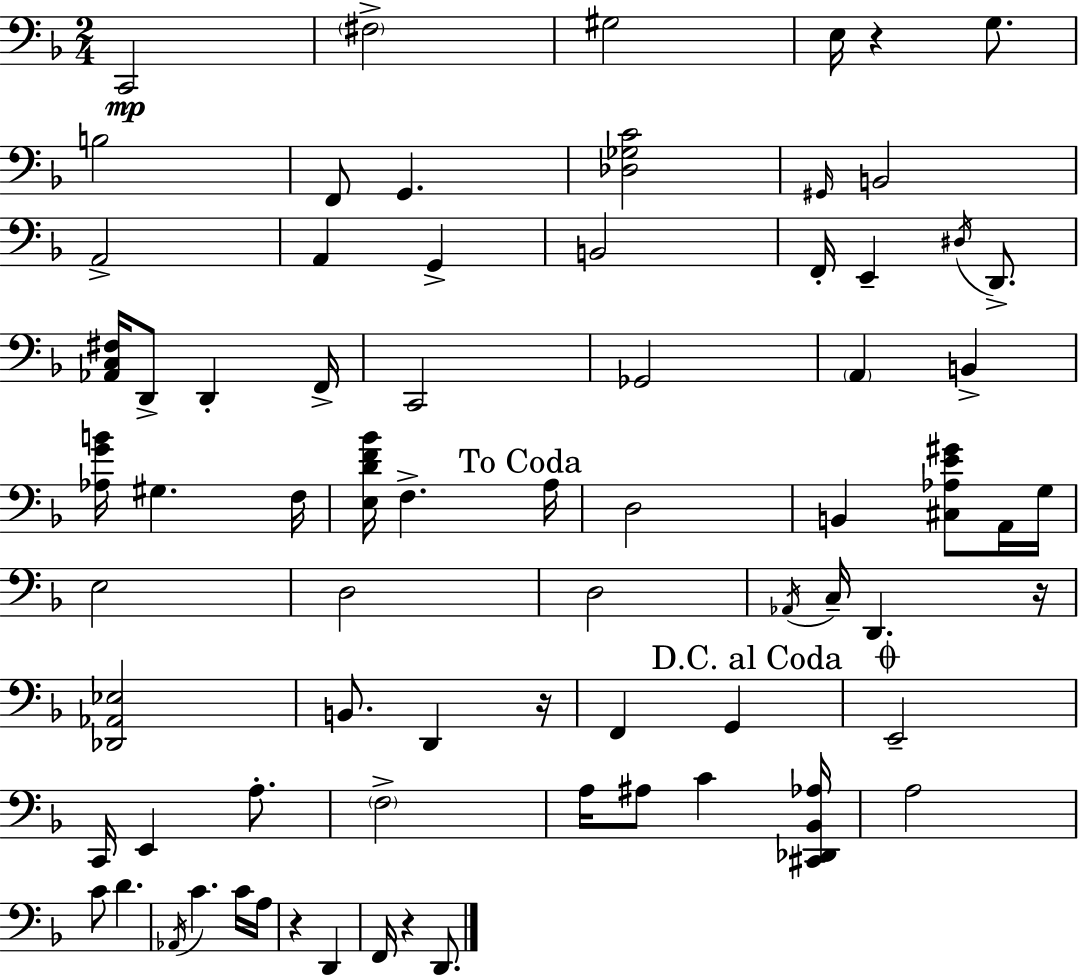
C2/h F#3/h G#3/h E3/s R/q G3/e. B3/h F2/e G2/q. [Db3,Gb3,C4]/h {G#2/s} B2/h A2/h A2/q G2/q B2/h F2/s E2/q {D#3/s} D2/e. [Ab2,C3,F#3]/s D2/e D2/q F2/s C2/h Gb2/h A2/q B2/q [Ab3,G4,B4]/s G#3/q. F3/s [E3,D4,F4,Bb4]/s F3/q. A3/s D3/h B2/q [C#3,Ab3,E4,G#4]/e A2/s G3/s E3/h D3/h D3/h {Ab2/s} C3/s D2/q. R/s [Db2,Ab2,Eb3]/h B2/e. D2/q R/s F2/q G2/q E2/h C2/s E2/q A3/e. F3/h A3/s A#3/e C4/q [C#2,Db2,Bb2,Ab3]/s A3/h C4/e D4/q. {Ab2/s} C4/q. C4/s A3/s R/q D2/q F2/s R/q D2/e.